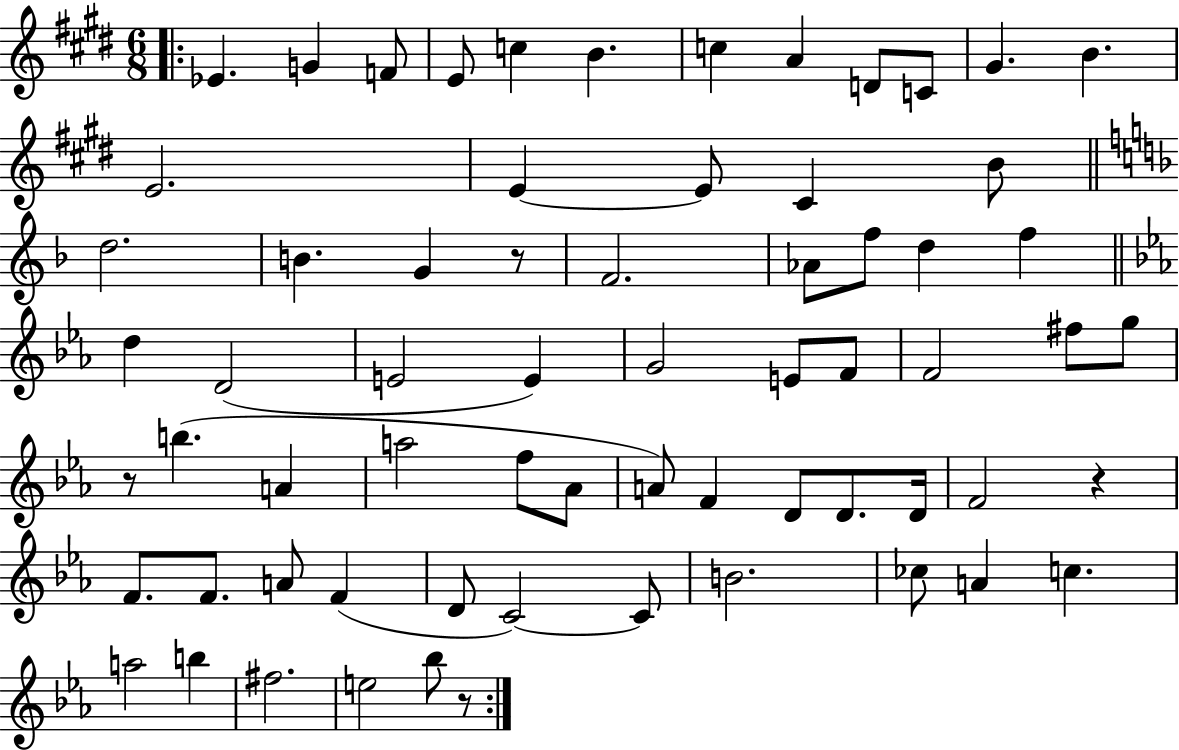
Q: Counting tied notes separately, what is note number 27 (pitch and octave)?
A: D4